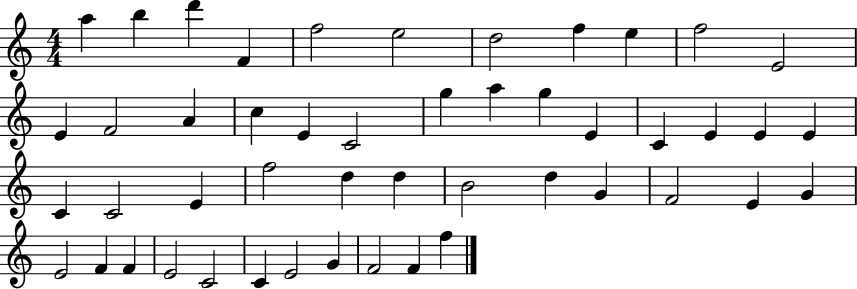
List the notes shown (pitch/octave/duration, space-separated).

A5/q B5/q D6/q F4/q F5/h E5/h D5/h F5/q E5/q F5/h E4/h E4/q F4/h A4/q C5/q E4/q C4/h G5/q A5/q G5/q E4/q C4/q E4/q E4/q E4/q C4/q C4/h E4/q F5/h D5/q D5/q B4/h D5/q G4/q F4/h E4/q G4/q E4/h F4/q F4/q E4/h C4/h C4/q E4/h G4/q F4/h F4/q F5/q